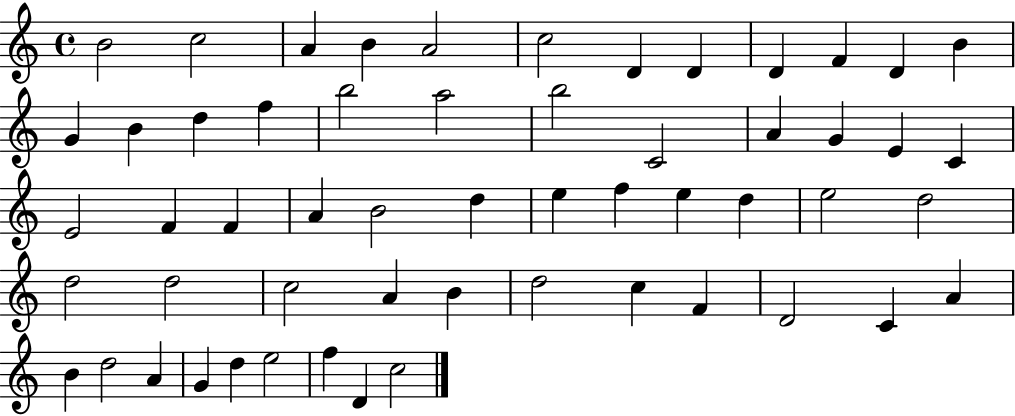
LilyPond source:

{
  \clef treble
  \time 4/4
  \defaultTimeSignature
  \key c \major
  b'2 c''2 | a'4 b'4 a'2 | c''2 d'4 d'4 | d'4 f'4 d'4 b'4 | \break g'4 b'4 d''4 f''4 | b''2 a''2 | b''2 c'2 | a'4 g'4 e'4 c'4 | \break e'2 f'4 f'4 | a'4 b'2 d''4 | e''4 f''4 e''4 d''4 | e''2 d''2 | \break d''2 d''2 | c''2 a'4 b'4 | d''2 c''4 f'4 | d'2 c'4 a'4 | \break b'4 d''2 a'4 | g'4 d''4 e''2 | f''4 d'4 c''2 | \bar "|."
}